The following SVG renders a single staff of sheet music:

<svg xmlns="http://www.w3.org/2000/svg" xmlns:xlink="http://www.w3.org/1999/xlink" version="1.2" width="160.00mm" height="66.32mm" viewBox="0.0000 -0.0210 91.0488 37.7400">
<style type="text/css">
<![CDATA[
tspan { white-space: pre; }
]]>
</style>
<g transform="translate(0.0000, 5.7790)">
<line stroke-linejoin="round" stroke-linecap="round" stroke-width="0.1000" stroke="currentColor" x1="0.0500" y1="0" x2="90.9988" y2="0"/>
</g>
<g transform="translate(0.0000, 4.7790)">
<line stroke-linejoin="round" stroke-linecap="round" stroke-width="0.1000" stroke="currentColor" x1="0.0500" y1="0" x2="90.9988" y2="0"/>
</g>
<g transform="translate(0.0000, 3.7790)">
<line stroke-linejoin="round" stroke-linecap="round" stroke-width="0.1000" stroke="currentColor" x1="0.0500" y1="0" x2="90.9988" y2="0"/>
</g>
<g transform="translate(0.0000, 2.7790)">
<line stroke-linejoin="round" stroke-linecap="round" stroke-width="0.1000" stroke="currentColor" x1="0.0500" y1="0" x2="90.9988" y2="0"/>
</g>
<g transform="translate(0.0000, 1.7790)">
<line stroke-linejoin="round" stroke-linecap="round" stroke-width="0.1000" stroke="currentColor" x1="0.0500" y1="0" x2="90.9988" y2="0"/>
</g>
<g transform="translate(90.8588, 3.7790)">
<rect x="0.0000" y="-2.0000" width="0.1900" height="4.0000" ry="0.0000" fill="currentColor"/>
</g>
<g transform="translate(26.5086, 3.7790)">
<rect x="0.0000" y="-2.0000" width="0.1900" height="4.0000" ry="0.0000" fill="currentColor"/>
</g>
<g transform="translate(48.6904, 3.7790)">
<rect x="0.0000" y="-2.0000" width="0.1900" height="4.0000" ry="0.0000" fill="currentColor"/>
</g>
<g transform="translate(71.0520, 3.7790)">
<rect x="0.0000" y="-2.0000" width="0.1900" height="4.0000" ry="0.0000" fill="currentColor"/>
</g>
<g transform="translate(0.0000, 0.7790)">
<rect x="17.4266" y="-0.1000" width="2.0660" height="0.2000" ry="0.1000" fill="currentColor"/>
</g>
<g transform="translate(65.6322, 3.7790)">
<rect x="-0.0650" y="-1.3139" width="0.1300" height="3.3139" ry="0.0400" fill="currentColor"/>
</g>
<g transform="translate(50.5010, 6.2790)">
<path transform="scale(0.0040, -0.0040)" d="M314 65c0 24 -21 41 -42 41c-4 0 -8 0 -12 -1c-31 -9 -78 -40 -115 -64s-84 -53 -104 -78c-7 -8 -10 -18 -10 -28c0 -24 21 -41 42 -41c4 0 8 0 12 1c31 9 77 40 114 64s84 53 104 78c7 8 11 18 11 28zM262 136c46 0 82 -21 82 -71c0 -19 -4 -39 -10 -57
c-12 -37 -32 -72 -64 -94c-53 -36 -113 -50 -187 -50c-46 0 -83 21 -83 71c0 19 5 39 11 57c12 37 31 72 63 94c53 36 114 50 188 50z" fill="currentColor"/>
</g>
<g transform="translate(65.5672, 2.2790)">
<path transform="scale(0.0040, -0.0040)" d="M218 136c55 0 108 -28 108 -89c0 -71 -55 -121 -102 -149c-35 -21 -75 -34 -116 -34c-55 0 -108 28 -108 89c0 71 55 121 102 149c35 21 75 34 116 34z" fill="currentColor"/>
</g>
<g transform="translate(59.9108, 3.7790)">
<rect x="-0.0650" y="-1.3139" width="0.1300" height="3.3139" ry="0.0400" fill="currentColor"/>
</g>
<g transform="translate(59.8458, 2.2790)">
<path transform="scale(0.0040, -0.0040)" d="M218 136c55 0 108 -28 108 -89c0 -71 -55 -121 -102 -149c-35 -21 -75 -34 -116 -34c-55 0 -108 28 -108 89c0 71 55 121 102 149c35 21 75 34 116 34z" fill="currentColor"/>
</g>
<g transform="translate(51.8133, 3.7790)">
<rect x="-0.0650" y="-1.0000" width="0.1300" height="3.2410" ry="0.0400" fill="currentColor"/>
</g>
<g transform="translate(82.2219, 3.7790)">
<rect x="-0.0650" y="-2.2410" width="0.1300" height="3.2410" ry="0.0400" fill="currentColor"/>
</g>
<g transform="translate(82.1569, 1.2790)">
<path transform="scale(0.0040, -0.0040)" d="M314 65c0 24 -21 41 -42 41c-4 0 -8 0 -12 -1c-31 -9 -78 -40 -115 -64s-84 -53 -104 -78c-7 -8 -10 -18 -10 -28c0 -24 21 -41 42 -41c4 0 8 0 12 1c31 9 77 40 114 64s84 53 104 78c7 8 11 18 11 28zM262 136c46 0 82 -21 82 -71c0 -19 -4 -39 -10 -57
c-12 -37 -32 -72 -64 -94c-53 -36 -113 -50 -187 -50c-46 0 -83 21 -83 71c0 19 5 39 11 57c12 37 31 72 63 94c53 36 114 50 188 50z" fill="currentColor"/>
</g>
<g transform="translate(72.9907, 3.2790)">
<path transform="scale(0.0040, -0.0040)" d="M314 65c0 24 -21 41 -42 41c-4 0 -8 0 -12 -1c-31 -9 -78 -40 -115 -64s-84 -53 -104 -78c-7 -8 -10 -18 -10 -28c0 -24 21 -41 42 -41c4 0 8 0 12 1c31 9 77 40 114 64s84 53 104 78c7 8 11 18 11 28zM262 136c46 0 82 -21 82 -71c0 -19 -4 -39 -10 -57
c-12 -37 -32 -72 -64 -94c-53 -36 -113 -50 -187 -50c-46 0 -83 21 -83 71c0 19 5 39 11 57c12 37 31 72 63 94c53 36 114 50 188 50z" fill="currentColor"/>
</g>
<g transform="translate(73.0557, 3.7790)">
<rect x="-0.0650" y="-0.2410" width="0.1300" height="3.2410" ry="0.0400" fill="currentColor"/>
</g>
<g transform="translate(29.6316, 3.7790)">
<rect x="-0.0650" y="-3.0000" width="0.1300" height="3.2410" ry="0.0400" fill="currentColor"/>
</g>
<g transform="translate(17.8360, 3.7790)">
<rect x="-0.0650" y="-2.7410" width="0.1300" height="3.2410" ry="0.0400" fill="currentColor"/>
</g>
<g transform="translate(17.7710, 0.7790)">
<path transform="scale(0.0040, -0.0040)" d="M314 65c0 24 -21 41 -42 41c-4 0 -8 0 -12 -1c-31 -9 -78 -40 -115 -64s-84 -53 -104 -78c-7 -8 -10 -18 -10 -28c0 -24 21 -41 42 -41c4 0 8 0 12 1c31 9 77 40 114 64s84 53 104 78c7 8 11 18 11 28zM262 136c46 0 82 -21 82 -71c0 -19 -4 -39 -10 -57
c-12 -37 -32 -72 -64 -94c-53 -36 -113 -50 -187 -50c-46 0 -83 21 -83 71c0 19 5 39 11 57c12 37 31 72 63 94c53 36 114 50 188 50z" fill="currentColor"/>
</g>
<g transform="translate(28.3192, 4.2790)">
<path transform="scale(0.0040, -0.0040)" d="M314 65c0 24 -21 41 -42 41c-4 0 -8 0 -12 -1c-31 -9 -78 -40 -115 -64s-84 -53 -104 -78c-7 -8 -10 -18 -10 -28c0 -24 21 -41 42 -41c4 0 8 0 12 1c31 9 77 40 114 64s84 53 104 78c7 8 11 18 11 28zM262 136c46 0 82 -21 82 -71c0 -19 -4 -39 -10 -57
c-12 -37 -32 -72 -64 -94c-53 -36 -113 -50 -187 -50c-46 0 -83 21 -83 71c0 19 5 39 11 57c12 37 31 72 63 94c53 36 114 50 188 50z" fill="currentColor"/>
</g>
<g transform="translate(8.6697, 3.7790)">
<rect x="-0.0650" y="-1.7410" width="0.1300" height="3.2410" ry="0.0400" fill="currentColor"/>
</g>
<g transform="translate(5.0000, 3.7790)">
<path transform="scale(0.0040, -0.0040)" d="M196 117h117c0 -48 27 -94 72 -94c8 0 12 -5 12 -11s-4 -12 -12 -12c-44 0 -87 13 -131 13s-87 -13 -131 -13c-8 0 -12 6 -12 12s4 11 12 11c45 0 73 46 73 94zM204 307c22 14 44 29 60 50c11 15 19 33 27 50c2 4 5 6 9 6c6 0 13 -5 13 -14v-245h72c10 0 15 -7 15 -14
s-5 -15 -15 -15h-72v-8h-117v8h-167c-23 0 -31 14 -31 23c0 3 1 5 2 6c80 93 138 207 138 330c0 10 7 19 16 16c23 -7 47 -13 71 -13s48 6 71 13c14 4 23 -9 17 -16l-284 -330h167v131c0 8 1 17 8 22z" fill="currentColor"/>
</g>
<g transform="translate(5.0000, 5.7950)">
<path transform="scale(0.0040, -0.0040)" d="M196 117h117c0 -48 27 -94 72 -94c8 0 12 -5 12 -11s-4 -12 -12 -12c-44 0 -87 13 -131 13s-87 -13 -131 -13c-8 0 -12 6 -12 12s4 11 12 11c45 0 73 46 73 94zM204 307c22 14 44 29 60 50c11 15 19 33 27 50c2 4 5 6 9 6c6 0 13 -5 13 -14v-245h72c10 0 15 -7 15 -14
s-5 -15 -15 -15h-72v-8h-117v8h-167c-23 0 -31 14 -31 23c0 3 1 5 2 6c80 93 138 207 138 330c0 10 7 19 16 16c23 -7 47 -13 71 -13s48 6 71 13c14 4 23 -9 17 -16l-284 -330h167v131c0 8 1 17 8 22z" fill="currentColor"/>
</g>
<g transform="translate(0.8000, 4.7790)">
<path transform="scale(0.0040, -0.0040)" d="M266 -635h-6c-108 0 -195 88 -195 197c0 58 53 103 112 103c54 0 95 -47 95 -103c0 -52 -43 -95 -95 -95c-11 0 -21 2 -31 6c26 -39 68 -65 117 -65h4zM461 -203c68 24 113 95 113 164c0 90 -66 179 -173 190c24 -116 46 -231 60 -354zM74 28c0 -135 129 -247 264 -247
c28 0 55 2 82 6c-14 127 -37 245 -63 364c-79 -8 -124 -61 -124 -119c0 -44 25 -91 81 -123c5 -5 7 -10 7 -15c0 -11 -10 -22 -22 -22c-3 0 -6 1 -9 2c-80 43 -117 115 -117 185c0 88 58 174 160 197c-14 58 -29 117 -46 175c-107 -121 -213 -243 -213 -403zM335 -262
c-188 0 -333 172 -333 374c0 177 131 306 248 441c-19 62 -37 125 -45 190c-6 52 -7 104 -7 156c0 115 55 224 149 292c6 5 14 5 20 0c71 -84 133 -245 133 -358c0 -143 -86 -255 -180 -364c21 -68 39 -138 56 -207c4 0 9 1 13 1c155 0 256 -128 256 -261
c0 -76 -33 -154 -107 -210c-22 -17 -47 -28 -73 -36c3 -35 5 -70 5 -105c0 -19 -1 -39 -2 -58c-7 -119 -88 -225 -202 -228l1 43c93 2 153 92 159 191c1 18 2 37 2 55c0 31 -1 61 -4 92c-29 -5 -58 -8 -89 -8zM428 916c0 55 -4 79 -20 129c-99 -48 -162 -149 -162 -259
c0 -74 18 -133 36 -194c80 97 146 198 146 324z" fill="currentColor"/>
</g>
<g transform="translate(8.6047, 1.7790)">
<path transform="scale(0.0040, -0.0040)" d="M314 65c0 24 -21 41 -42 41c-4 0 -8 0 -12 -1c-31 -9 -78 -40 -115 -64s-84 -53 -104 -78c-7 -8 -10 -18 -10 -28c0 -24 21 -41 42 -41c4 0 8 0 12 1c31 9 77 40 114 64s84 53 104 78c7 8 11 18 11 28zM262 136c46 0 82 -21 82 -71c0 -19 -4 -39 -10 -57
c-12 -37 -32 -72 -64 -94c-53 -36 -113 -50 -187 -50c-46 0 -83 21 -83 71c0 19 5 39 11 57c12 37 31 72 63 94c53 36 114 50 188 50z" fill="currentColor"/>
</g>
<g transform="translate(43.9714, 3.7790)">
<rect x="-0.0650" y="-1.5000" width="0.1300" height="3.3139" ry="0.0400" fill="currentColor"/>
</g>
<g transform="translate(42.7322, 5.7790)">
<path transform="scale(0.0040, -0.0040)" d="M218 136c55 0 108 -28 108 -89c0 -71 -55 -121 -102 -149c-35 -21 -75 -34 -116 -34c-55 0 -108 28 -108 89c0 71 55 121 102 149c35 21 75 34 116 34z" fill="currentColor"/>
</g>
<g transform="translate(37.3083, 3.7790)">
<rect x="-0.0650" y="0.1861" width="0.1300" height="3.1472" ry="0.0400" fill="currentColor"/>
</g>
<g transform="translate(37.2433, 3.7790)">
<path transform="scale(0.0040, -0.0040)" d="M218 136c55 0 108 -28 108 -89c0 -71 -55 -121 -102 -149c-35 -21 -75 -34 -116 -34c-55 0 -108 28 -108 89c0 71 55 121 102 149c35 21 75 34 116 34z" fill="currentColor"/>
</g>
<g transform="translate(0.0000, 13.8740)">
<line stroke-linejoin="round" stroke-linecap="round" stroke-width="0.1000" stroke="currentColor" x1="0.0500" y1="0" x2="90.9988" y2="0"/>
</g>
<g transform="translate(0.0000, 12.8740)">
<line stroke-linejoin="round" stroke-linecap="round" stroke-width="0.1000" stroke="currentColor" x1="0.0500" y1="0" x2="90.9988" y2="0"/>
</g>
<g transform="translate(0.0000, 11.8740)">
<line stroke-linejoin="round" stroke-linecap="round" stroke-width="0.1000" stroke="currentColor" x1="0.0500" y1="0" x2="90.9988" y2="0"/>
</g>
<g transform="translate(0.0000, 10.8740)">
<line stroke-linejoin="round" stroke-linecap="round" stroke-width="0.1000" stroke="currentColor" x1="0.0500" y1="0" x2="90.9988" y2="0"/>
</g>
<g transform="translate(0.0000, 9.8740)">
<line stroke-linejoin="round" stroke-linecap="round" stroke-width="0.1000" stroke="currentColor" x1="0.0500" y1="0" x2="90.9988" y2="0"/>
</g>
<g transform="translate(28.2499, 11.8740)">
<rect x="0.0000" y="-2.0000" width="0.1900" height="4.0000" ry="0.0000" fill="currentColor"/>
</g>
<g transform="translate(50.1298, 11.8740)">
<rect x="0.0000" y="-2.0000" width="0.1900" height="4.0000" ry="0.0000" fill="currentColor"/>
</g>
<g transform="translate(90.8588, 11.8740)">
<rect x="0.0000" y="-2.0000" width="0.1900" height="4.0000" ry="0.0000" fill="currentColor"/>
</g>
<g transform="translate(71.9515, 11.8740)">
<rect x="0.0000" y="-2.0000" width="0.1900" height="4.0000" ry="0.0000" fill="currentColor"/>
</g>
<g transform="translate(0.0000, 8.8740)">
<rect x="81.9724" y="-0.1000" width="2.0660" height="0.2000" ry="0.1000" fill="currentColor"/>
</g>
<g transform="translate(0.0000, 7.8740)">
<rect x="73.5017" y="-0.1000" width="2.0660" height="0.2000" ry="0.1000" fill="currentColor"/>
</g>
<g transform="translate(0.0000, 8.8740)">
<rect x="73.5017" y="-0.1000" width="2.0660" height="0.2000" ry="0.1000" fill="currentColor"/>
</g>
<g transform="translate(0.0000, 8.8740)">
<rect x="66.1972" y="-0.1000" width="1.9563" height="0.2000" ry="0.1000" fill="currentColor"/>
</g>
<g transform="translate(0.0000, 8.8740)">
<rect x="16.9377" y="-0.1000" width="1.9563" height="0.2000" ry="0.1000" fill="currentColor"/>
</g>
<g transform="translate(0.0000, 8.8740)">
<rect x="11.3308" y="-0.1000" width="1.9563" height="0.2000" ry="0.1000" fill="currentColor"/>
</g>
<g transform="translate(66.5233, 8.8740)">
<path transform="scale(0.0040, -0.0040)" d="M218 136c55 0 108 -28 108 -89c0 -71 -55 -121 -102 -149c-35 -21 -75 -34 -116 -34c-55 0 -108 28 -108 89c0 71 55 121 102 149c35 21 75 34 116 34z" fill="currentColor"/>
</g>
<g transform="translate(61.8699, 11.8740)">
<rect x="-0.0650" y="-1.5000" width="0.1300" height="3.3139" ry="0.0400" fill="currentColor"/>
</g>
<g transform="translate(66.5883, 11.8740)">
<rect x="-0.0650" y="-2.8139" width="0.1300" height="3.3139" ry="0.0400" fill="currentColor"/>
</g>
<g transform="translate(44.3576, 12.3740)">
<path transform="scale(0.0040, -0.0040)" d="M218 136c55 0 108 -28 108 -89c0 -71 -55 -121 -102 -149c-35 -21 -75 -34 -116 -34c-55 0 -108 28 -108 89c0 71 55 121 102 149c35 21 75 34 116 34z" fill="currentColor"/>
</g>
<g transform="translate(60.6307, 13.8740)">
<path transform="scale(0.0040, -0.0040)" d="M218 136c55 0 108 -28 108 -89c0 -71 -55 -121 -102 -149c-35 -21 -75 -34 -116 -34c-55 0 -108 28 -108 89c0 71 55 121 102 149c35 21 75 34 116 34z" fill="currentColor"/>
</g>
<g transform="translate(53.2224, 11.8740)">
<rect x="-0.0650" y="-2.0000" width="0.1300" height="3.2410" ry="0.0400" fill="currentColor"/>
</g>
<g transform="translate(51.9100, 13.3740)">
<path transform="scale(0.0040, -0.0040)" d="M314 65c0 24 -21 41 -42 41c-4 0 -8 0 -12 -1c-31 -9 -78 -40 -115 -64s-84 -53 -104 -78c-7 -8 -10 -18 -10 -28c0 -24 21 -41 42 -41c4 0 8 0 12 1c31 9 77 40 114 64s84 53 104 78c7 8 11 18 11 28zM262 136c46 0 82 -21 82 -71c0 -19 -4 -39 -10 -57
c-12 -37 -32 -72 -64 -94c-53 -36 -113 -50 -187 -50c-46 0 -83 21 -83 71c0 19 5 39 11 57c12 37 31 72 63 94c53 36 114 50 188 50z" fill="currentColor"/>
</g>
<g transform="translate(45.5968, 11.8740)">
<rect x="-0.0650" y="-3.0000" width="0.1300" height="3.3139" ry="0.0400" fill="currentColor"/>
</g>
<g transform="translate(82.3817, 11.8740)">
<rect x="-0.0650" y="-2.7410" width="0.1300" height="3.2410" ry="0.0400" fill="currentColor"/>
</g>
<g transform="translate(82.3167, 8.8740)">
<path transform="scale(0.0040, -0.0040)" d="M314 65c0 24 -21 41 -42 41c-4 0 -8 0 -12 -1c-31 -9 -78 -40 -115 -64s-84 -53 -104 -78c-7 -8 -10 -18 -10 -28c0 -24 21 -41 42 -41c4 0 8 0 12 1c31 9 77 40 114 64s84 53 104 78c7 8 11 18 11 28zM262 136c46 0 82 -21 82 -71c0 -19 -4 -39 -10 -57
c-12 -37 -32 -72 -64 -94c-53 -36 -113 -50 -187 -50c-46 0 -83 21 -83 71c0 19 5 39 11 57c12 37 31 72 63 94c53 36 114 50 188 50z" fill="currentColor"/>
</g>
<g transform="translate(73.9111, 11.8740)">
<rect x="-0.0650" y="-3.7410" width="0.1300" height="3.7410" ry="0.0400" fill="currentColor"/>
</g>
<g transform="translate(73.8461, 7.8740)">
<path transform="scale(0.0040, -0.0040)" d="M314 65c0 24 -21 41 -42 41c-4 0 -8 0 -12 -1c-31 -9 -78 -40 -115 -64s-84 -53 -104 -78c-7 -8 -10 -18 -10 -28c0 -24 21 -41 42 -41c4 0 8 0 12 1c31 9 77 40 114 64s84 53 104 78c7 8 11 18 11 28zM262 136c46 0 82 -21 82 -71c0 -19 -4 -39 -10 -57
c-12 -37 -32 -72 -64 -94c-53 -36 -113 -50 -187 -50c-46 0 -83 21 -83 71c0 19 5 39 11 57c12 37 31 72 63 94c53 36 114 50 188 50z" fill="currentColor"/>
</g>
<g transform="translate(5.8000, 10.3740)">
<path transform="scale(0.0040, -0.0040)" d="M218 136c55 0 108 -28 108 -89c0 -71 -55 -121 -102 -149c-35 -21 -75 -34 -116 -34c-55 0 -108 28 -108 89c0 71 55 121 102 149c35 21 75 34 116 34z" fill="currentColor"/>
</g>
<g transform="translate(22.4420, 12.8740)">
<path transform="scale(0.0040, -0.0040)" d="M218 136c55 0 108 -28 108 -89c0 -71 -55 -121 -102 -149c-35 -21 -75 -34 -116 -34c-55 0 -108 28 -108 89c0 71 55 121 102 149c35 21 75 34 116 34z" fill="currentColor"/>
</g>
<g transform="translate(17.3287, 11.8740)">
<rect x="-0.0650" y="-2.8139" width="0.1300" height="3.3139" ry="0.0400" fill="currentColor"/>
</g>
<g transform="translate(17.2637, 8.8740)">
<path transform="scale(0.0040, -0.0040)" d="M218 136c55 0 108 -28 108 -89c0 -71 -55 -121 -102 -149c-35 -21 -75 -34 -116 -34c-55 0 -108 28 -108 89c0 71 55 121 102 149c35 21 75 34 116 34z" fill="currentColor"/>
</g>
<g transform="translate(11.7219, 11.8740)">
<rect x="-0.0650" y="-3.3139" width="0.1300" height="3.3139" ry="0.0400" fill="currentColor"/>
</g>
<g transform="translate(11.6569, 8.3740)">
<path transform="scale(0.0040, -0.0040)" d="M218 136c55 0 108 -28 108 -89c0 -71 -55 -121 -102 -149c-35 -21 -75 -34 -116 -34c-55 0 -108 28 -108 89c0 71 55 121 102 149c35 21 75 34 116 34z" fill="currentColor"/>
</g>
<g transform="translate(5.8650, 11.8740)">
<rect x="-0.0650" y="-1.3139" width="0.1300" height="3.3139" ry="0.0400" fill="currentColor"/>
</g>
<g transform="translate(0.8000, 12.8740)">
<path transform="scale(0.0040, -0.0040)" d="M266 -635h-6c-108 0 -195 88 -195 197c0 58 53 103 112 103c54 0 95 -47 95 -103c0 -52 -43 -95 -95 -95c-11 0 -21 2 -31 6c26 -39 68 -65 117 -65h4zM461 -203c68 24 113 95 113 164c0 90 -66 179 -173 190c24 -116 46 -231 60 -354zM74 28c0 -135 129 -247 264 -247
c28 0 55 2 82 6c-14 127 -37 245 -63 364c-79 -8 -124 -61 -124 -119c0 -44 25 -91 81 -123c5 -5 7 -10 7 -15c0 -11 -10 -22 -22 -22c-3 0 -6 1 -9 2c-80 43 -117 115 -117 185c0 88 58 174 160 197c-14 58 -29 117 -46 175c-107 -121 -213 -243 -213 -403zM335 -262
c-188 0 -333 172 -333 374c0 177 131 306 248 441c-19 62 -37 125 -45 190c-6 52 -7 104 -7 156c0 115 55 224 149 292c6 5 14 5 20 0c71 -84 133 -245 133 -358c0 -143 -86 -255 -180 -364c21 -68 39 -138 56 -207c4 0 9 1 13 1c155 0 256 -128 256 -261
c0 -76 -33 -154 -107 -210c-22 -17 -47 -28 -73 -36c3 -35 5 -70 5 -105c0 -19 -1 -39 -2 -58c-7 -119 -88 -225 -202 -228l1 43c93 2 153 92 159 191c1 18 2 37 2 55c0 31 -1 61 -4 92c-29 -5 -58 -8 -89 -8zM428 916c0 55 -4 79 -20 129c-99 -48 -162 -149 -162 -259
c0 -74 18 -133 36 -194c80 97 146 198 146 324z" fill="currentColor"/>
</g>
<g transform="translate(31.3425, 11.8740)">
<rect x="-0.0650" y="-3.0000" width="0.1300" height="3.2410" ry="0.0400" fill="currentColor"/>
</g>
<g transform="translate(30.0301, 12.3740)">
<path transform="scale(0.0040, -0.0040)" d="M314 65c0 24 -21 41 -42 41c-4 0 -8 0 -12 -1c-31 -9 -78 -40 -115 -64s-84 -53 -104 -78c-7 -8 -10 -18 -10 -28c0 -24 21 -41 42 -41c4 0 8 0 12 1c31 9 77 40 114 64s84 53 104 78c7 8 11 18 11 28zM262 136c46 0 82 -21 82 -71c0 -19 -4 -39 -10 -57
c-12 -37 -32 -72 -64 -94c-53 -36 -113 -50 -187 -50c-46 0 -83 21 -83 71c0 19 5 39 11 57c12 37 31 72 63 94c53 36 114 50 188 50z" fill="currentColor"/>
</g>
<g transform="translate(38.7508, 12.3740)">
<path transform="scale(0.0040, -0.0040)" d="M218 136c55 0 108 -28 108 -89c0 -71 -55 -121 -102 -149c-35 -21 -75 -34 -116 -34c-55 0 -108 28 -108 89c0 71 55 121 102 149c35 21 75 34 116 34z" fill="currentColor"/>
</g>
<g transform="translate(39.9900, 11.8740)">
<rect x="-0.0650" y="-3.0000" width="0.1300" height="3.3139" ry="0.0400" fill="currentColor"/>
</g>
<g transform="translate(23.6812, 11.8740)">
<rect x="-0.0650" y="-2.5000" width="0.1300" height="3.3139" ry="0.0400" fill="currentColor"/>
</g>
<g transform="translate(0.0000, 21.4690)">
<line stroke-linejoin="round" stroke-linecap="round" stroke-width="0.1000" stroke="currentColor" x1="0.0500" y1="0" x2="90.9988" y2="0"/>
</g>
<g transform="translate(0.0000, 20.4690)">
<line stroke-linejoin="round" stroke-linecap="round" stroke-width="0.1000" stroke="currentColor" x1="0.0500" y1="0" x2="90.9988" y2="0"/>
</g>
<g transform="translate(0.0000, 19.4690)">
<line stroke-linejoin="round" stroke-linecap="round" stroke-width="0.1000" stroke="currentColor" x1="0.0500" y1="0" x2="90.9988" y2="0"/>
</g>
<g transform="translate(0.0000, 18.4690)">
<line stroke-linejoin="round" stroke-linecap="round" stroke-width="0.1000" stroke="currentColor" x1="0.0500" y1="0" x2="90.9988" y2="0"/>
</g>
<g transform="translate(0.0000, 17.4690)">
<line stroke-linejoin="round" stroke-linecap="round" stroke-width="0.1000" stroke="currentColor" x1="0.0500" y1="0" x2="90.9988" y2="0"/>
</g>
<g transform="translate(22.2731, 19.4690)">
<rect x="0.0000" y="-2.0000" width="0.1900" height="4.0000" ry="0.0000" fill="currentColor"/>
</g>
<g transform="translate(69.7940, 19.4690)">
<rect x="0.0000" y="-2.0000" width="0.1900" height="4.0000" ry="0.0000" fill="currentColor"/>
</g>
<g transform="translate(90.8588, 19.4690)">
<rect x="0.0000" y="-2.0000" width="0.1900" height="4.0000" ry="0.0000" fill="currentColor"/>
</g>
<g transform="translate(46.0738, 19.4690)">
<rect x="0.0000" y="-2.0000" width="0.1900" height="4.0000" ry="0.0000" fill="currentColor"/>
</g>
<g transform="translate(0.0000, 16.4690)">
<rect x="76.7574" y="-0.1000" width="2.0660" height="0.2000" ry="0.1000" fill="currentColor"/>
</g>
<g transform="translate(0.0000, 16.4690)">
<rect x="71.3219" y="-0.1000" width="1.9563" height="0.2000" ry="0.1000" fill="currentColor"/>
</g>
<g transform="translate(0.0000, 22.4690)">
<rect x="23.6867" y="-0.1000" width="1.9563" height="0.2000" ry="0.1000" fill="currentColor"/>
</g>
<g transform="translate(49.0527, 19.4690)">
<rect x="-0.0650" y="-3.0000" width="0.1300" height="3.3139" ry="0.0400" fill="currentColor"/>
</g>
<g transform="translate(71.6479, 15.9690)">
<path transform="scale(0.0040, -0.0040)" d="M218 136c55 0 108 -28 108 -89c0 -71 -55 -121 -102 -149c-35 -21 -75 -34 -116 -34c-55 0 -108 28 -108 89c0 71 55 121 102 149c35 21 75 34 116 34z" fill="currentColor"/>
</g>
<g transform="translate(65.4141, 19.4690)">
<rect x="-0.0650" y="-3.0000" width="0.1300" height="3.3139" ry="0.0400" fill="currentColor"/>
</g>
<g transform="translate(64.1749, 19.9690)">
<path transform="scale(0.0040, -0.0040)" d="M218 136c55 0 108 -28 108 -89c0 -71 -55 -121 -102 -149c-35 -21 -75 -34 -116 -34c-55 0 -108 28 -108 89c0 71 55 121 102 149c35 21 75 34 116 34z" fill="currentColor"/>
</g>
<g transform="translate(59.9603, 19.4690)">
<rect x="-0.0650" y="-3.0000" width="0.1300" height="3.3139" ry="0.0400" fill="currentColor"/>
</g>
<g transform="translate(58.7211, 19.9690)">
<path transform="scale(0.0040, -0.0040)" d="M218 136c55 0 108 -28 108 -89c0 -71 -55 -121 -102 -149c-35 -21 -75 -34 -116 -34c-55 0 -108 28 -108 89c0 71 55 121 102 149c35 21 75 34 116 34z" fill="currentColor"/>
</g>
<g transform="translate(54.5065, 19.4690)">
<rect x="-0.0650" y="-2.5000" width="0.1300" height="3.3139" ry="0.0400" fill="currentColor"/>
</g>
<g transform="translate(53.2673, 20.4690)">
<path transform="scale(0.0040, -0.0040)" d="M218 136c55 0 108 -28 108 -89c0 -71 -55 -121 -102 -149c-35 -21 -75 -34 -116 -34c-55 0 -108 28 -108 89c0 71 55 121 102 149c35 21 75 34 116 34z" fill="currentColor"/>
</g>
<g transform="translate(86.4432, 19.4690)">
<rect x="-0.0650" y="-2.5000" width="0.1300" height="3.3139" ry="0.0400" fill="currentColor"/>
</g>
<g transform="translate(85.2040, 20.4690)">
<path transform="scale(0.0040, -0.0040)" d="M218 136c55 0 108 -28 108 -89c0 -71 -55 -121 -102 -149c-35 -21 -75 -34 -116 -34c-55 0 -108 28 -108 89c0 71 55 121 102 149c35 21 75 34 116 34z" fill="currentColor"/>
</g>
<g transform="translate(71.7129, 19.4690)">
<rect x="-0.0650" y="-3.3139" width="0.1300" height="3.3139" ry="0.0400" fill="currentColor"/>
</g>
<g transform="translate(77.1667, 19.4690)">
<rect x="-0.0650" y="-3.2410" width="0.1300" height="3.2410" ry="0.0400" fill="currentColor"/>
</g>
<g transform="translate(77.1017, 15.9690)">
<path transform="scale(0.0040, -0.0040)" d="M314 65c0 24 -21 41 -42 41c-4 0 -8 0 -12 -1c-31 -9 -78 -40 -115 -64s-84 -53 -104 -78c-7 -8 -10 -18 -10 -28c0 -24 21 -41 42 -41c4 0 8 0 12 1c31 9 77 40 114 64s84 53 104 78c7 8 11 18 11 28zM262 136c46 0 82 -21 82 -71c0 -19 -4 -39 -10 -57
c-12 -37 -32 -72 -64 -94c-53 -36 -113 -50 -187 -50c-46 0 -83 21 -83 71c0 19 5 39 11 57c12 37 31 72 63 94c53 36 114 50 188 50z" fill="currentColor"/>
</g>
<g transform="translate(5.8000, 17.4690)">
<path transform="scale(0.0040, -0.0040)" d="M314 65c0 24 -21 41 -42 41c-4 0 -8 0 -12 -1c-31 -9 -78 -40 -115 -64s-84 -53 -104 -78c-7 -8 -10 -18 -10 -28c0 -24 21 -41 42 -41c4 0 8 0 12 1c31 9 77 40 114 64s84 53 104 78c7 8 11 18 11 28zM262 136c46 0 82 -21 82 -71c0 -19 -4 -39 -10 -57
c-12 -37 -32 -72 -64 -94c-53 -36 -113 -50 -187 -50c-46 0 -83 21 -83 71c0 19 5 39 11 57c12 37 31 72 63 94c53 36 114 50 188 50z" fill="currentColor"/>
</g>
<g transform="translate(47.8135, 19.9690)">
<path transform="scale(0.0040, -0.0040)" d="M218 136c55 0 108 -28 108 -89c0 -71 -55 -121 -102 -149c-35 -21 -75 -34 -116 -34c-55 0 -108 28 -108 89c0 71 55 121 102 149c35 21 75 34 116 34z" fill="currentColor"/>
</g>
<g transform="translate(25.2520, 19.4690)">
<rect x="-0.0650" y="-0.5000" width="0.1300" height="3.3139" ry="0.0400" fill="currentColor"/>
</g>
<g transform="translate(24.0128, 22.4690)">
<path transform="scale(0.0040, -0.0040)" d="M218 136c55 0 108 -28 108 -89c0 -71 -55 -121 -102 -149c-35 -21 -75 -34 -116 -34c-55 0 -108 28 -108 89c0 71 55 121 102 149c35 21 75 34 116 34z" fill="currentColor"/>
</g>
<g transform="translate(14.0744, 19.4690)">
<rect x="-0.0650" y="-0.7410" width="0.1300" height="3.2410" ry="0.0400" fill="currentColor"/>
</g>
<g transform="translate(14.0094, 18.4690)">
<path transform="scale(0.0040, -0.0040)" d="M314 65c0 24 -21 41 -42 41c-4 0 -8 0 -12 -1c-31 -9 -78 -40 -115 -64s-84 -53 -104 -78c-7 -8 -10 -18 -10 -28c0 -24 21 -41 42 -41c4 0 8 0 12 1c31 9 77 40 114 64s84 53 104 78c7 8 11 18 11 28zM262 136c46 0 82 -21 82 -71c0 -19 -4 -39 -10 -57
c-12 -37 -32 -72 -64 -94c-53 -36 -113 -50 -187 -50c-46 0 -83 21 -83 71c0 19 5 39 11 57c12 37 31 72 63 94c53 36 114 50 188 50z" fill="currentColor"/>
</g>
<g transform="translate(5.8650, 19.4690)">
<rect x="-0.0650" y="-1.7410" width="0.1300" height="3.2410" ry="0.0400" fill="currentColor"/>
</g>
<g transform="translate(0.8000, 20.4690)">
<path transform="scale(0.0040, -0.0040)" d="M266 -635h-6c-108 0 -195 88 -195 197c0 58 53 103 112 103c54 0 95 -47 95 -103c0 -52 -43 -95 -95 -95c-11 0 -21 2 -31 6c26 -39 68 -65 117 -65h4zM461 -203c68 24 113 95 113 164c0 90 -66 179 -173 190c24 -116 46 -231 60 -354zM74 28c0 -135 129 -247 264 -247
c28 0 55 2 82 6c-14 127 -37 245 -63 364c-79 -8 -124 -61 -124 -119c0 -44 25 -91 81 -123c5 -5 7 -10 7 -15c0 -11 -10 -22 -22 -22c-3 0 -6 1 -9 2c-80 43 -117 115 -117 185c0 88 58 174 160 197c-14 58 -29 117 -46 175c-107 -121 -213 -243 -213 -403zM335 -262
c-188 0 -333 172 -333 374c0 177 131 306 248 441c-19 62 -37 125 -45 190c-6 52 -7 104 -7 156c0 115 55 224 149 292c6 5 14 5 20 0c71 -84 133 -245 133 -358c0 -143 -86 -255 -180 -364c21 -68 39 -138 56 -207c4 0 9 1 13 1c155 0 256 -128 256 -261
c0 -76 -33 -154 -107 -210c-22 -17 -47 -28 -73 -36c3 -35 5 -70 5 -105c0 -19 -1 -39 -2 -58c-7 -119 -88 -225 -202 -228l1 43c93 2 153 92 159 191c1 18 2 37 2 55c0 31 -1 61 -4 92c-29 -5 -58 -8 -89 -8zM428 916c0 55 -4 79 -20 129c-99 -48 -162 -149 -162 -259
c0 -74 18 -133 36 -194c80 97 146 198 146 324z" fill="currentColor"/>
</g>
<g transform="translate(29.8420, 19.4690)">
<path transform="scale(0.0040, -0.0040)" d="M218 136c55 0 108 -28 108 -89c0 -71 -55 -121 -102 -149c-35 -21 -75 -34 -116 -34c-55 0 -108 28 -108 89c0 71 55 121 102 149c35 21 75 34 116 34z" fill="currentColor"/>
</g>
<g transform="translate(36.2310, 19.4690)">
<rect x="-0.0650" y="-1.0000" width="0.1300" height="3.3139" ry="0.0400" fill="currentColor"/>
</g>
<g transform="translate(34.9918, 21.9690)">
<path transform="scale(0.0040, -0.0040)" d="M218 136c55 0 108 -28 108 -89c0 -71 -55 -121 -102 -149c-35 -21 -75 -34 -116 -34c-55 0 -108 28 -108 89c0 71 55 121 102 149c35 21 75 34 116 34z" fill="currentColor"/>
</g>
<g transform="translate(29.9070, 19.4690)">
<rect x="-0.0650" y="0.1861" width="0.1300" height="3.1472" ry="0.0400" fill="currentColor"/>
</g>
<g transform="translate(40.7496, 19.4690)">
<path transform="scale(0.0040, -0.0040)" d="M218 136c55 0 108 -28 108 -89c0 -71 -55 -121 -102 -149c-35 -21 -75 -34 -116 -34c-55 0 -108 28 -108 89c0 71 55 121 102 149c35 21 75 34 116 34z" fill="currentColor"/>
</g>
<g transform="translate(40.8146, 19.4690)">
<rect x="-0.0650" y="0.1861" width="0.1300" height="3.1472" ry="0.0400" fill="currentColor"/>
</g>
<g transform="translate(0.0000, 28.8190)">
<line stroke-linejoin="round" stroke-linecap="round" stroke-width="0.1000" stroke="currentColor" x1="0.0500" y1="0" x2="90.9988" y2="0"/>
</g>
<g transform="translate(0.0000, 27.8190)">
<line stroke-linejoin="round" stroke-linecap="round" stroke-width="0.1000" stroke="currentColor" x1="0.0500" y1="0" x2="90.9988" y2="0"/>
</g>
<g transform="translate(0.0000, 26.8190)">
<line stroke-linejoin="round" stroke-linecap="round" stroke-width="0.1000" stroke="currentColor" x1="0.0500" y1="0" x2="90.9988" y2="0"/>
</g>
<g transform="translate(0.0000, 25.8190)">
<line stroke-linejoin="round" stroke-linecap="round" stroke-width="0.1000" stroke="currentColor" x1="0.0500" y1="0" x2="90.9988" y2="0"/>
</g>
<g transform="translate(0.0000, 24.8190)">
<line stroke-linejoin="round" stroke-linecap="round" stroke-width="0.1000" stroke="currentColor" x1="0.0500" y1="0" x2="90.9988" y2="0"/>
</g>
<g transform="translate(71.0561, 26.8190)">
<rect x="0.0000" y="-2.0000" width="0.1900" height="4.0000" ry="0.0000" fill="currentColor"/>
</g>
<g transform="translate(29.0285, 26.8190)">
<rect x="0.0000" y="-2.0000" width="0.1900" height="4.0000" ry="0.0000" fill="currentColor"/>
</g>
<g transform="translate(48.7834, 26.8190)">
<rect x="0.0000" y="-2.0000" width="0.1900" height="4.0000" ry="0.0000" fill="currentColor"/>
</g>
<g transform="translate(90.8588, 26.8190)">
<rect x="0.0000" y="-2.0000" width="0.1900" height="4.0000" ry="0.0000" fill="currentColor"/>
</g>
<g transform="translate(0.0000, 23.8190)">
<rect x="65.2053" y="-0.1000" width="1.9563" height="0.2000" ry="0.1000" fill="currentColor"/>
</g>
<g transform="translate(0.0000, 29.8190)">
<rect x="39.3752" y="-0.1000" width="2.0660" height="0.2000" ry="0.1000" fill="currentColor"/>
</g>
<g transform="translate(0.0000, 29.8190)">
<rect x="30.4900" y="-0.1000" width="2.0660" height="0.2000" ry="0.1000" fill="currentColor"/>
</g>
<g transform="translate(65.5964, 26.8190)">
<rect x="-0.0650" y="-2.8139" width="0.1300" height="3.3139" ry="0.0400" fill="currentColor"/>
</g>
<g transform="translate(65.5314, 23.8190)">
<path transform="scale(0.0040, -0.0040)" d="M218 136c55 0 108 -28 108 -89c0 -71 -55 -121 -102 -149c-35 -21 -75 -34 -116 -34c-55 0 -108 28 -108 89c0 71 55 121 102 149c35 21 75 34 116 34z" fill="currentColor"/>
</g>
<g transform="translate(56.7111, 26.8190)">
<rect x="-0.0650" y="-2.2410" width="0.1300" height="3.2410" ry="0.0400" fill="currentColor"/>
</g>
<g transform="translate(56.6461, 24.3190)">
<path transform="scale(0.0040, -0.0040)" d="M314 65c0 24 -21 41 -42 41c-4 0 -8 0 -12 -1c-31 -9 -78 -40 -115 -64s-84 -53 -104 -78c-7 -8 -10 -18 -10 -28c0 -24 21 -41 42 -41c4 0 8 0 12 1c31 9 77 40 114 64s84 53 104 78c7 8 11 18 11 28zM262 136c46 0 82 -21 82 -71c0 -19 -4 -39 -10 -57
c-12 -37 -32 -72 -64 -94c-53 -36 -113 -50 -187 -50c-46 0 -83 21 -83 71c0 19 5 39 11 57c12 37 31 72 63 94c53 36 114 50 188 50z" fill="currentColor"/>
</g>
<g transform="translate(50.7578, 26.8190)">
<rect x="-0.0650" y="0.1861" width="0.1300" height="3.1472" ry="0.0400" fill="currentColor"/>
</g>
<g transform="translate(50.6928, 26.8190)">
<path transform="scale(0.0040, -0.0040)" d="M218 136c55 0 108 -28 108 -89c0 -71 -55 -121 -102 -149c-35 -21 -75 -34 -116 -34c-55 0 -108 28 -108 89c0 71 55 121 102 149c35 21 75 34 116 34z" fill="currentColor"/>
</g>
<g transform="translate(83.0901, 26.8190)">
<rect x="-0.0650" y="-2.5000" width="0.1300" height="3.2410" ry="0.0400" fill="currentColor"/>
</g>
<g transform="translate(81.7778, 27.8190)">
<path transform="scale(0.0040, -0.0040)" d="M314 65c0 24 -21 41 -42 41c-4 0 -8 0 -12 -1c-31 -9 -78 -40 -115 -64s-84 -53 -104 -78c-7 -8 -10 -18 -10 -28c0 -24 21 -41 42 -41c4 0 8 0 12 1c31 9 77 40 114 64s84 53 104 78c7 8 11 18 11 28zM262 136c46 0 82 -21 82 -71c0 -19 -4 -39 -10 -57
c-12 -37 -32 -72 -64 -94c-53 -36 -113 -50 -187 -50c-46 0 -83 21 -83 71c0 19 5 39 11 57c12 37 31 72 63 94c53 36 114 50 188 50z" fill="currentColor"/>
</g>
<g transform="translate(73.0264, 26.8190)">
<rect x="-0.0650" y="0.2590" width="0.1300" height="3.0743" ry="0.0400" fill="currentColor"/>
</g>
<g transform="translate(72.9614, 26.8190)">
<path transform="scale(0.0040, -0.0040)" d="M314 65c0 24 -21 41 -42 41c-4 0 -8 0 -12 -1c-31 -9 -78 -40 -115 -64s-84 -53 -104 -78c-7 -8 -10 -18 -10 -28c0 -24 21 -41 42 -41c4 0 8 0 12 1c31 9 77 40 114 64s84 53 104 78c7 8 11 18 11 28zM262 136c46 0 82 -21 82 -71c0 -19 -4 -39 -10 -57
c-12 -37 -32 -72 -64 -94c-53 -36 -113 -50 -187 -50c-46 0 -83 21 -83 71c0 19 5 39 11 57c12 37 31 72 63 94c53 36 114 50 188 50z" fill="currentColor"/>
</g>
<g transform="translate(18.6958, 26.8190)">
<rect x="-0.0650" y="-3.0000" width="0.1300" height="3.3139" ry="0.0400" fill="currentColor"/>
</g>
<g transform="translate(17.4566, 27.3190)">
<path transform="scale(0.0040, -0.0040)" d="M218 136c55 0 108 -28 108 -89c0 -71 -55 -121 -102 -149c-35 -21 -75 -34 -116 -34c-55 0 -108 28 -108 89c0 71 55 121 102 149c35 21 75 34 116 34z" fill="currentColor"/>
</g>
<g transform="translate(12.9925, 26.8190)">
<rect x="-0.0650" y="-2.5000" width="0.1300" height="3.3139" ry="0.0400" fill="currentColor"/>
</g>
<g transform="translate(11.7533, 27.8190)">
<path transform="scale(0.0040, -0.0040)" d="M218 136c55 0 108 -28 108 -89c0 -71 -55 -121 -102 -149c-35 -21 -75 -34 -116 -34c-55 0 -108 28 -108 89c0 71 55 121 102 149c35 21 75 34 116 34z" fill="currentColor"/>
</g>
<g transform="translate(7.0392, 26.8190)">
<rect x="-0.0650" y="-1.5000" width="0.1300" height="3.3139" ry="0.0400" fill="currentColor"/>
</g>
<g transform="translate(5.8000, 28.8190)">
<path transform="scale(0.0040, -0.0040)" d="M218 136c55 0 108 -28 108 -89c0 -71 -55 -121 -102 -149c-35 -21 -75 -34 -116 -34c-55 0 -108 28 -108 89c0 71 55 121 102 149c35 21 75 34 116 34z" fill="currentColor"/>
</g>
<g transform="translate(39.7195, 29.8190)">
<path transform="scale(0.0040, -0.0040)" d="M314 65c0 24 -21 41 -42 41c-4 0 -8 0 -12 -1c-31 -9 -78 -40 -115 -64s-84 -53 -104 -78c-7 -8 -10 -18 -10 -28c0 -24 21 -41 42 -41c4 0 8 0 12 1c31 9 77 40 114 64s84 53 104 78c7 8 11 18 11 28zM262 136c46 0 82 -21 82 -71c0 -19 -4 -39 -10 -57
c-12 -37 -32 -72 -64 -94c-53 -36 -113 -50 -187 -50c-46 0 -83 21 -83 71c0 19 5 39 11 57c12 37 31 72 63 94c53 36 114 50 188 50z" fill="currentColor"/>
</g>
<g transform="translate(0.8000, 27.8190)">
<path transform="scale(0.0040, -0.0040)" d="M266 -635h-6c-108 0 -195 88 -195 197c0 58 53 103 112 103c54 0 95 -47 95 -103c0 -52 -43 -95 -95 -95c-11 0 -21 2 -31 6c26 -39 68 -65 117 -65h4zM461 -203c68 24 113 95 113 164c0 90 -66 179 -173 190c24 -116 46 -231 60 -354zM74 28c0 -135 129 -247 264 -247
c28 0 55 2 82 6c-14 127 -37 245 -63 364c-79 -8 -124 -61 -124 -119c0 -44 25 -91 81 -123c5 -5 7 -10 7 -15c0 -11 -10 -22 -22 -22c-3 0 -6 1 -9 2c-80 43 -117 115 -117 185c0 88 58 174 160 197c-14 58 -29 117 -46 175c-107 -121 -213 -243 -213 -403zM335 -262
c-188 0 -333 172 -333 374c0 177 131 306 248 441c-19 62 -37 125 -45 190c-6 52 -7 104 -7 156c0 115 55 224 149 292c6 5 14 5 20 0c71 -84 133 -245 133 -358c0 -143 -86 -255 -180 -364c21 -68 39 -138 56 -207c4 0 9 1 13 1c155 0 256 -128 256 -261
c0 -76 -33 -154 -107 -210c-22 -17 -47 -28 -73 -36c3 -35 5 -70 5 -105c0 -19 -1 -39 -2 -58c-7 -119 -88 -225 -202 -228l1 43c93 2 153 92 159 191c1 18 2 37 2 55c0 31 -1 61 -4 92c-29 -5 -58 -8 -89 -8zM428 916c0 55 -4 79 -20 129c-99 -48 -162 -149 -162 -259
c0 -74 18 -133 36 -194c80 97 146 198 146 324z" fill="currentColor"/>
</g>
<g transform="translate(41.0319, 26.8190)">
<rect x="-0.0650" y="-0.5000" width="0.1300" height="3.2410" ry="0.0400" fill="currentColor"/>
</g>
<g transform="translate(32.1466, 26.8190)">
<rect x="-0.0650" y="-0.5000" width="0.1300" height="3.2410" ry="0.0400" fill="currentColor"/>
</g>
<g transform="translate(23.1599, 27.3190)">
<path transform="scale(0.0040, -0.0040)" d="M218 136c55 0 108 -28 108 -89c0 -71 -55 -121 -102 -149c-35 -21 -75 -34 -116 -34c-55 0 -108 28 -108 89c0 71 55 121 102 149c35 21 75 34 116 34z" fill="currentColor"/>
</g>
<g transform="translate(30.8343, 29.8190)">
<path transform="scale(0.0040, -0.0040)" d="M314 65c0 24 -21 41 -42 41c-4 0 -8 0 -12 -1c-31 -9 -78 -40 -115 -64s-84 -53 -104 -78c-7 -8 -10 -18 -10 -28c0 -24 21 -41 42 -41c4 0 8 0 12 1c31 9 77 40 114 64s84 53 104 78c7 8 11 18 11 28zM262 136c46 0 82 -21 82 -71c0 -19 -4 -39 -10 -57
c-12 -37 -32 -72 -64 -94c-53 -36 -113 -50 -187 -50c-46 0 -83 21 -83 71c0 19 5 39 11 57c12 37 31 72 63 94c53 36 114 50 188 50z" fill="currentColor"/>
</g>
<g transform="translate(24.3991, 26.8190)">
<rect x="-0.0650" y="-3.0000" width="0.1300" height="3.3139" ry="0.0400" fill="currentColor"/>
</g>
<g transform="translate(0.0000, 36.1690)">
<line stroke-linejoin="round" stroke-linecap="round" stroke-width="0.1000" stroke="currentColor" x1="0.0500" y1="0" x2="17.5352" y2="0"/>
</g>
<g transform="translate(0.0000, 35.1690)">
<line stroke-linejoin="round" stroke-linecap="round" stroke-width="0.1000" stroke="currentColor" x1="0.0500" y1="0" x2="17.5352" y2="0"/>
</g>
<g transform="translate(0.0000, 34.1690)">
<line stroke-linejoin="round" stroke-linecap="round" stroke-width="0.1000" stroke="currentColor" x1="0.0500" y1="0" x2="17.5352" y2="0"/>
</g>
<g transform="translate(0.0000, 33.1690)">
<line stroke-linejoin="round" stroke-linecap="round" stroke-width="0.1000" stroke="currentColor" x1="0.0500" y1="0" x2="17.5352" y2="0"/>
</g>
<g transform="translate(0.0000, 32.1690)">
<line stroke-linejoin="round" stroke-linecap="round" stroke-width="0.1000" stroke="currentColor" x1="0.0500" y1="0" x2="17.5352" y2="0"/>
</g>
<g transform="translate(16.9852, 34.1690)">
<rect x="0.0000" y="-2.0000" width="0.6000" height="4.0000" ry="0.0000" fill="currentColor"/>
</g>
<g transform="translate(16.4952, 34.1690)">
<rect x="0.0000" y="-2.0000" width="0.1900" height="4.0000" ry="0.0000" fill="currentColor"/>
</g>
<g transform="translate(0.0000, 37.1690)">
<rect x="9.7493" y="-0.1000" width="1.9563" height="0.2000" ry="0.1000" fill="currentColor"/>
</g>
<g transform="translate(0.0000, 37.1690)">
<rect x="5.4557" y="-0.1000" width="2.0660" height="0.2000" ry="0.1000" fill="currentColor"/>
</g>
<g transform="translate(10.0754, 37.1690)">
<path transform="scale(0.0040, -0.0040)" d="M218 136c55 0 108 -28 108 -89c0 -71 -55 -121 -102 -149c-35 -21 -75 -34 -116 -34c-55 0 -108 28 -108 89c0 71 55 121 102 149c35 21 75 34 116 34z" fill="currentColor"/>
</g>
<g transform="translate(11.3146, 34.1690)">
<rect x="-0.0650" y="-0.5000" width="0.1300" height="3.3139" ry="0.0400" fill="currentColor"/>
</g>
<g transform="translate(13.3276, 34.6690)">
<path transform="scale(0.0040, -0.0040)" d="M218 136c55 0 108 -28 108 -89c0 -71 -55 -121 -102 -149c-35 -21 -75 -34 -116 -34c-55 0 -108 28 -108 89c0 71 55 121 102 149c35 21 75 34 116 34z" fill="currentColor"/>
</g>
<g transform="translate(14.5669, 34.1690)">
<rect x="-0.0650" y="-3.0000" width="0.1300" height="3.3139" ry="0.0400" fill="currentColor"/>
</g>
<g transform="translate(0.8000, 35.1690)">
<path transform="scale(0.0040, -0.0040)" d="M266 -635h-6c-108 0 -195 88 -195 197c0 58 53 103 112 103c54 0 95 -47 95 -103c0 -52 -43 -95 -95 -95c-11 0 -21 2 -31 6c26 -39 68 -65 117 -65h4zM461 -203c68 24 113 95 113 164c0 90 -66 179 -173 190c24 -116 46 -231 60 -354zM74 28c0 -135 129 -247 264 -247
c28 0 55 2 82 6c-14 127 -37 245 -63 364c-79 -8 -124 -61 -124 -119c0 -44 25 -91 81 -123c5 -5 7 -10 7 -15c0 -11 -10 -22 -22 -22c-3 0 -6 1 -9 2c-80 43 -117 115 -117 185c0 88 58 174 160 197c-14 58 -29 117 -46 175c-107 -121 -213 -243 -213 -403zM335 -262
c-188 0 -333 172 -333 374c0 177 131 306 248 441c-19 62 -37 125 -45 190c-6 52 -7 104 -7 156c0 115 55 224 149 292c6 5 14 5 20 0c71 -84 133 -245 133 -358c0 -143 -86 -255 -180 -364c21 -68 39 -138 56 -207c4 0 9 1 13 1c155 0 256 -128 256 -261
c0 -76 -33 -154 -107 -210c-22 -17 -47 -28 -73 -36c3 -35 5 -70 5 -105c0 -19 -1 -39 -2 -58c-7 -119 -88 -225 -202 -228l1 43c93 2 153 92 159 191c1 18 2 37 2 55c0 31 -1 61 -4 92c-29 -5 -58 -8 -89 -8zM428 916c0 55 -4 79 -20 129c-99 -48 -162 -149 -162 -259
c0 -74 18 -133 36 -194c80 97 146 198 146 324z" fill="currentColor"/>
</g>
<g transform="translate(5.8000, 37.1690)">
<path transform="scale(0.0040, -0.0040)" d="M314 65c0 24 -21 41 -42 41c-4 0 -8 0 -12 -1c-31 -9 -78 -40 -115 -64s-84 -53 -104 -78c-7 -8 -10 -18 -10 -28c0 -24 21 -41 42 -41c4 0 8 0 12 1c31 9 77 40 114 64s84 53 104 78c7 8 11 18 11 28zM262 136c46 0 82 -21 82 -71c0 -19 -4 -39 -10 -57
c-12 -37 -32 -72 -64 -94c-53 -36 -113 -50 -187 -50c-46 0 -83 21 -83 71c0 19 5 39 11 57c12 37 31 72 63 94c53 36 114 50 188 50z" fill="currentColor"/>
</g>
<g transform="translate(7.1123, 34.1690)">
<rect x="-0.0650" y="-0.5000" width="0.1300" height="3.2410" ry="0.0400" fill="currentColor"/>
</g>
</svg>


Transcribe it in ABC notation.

X:1
T:
M:4/4
L:1/8
K:C
f4 a4 | A4 B2 E2 | D4 e2 e2 | c4 g4 |
e2 b2 a2 G2 | A4 A2 A2 | F4 E2 a2 | c'4 a4 |
f4 d4 | C2 B2 D2 B2 | A2 G2 A2 A2 | b2 b4 G2 |
E2 G2 A2 A2 | C4 C4 | B2 g4 a2 | B4 G4 |
C4 C2 A2 |]